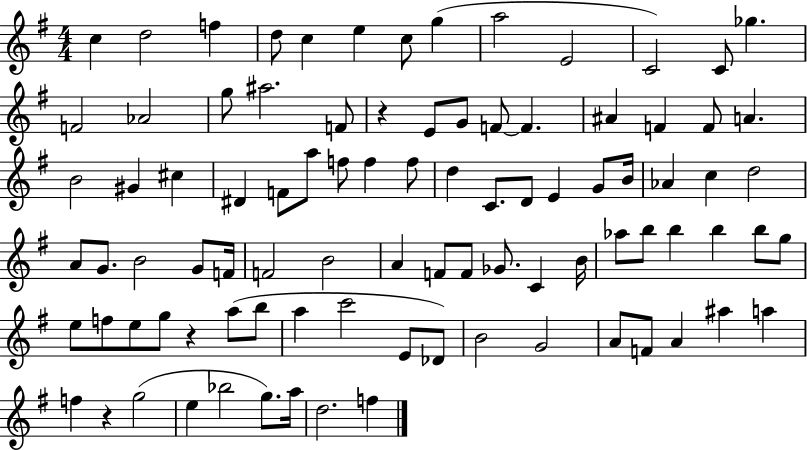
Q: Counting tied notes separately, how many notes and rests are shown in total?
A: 91